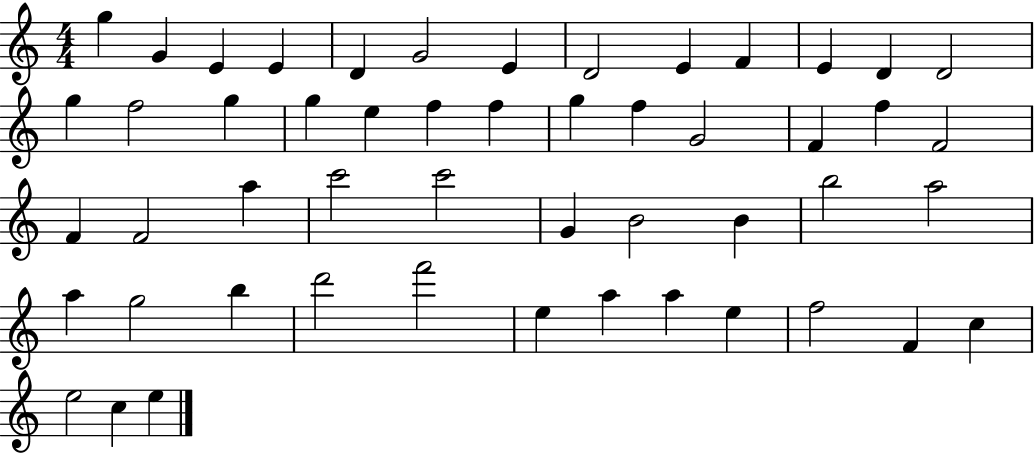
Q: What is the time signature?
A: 4/4